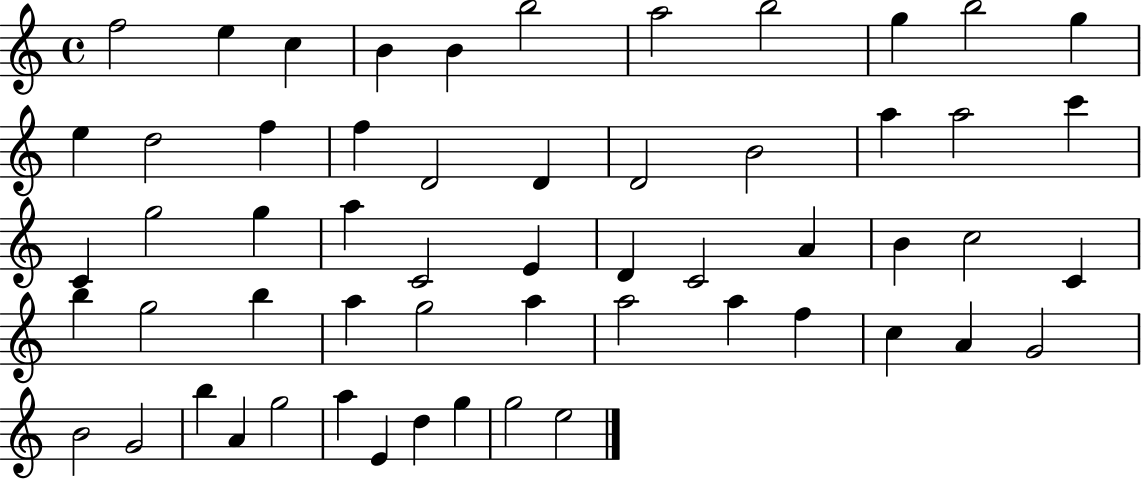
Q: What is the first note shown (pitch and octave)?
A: F5